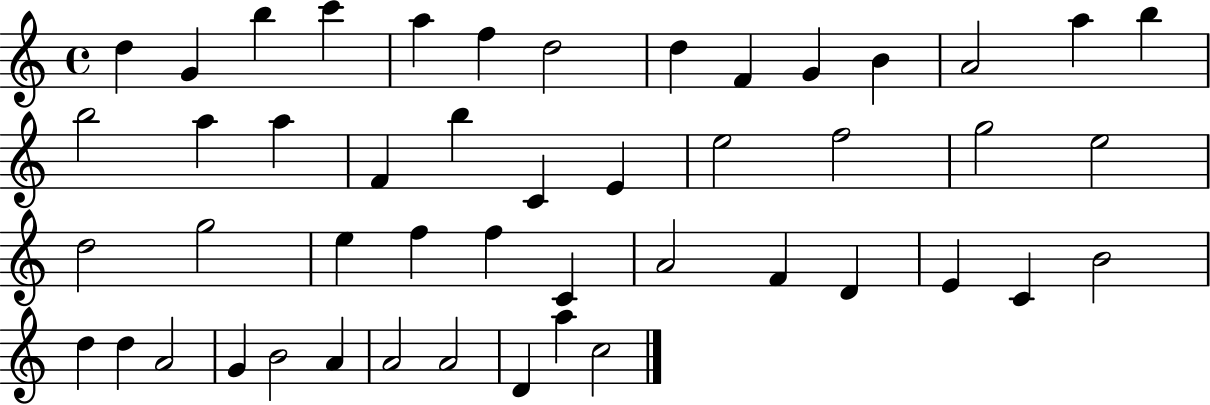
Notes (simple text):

D5/q G4/q B5/q C6/q A5/q F5/q D5/h D5/q F4/q G4/q B4/q A4/h A5/q B5/q B5/h A5/q A5/q F4/q B5/q C4/q E4/q E5/h F5/h G5/h E5/h D5/h G5/h E5/q F5/q F5/q C4/q A4/h F4/q D4/q E4/q C4/q B4/h D5/q D5/q A4/h G4/q B4/h A4/q A4/h A4/h D4/q A5/q C5/h